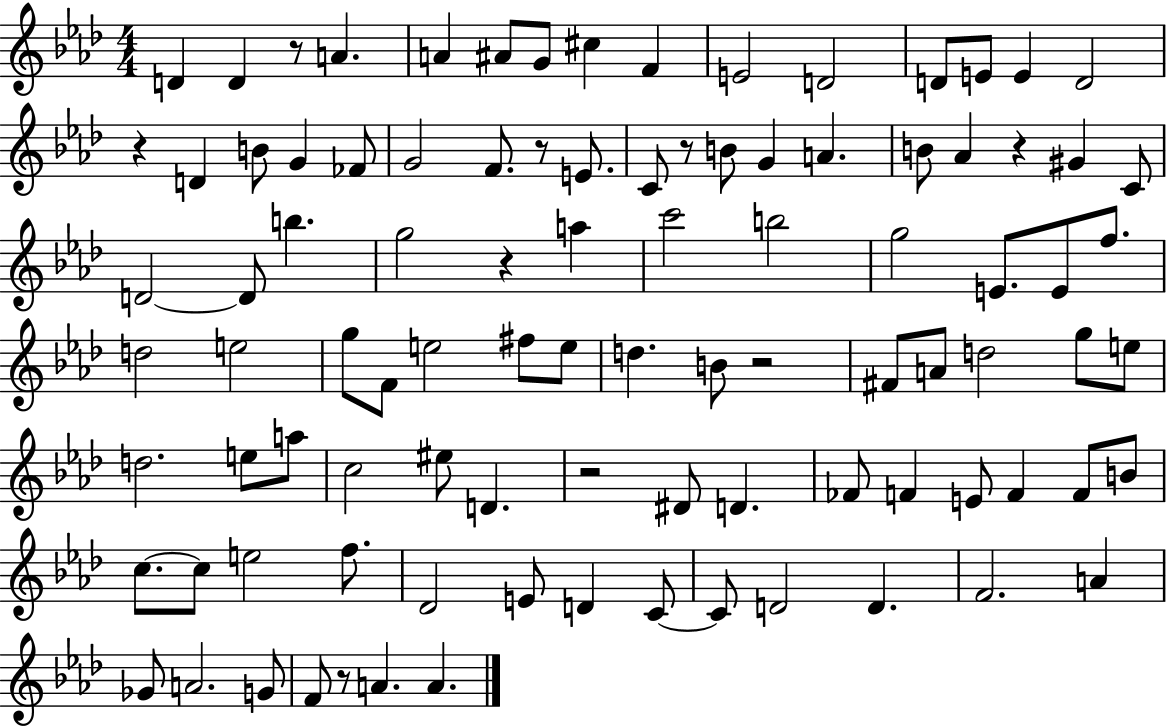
X:1
T:
M:4/4
L:1/8
K:Ab
=D2 =D2 z =A3 | =A2 ^A G ^c2 F2 | =E4 =D4 | =D =E =E2 =D4 |
z2 =D2 =B G2 _F | G4 F3/2 z =E3/2 | C z =B G2 =A3 | =B A2 z2 ^G2 C |
=D4- =D =b3 | g4 z2 =a2 | c'4 =b4 | g4 =E3/2 =E f3/2 |
=d4 =e4 | g F =e4 ^f =e | =d3 =B z4 | ^F =A =d4 g =e |
=d6 =e =a | c4 ^e =D3 | z4 ^D =D3 | _F =F2 =E =F2 =F =B |
c3/2- c =e4 f3/2 | D4 =E =D2 C- | C =D4 =D3 | F6 =A2 |
_G =A6 =G | F z =A3 =A3 |]